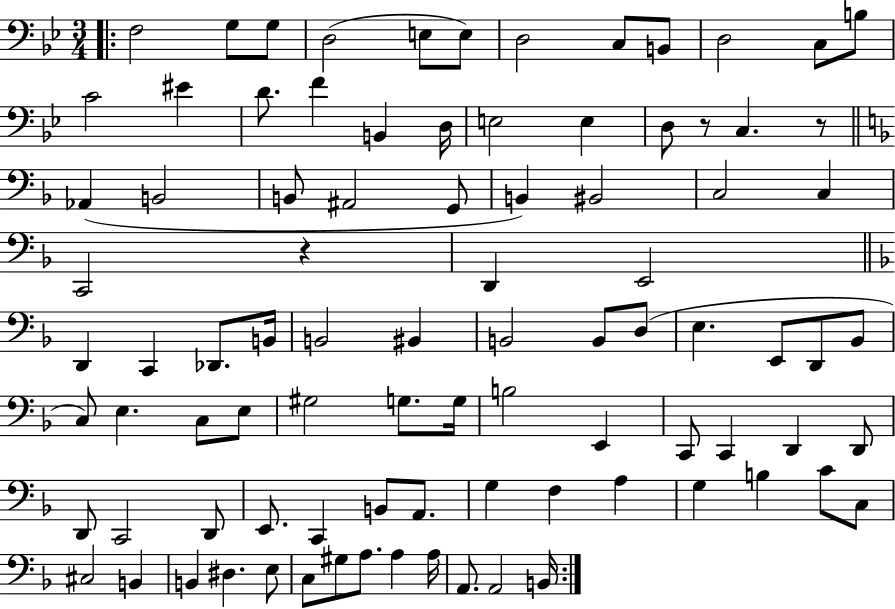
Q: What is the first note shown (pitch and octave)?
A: F3